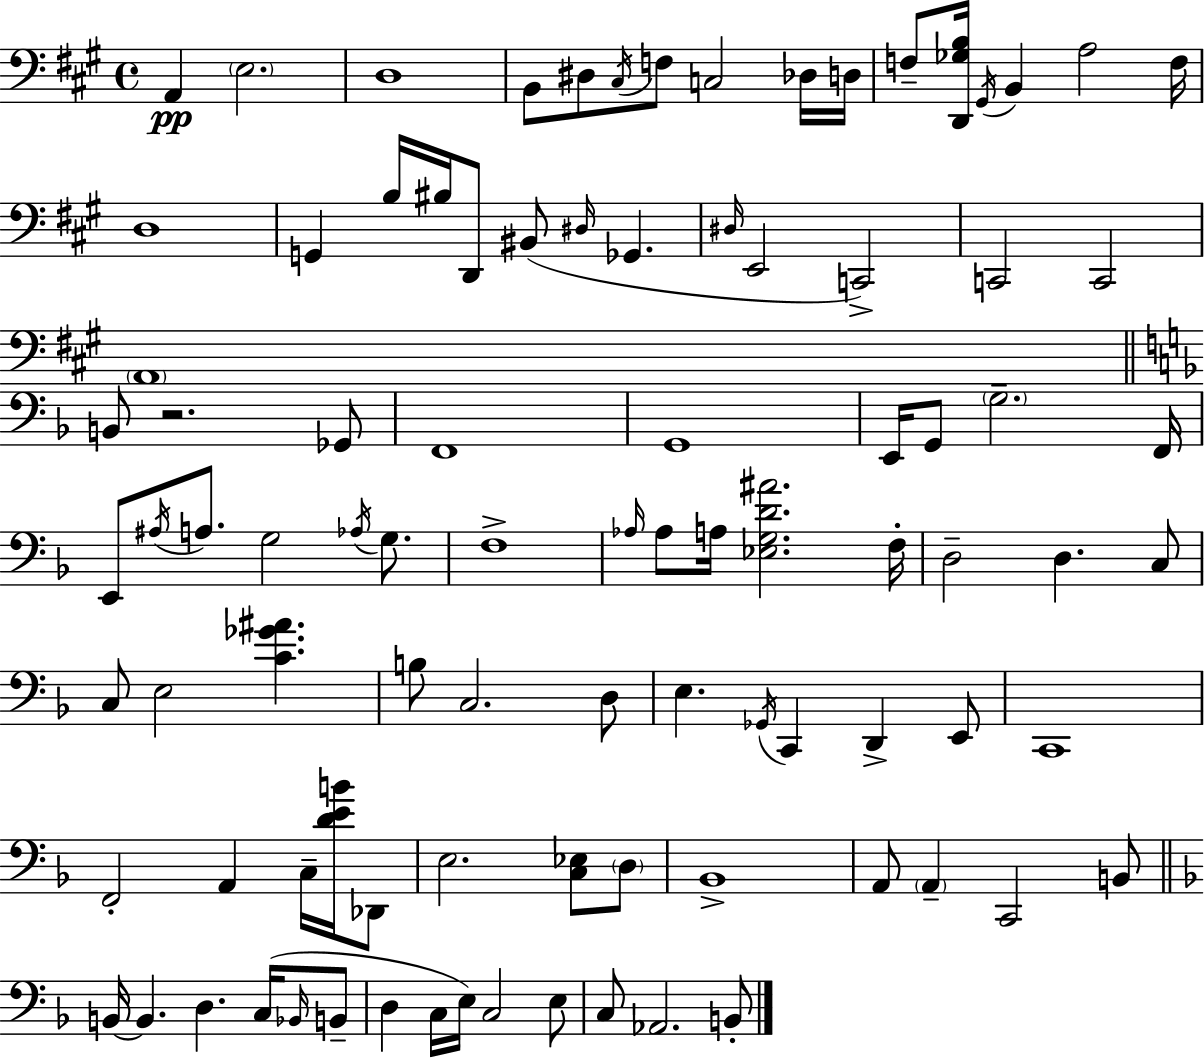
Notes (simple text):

A2/q E3/h. D3/w B2/e D#3/e {C#3/s} F3/e C3/h Db3/s D3/s F3/e [D2,Gb3,B3]/s {G#2/s} B2/q A3/h F3/s D3/w G2/q B3/s B#3/s D2/e B#2/e {D#3/s} Gb2/q. {D#3/s} E2/h C2/h C2/h C2/h A2/w B2/e R/h. Gb2/e F2/w G2/w E2/s G2/e G3/h. F2/s E2/e {A#3/s} A3/e. G3/h {Ab3/s} G3/e. F3/w {Ab3/s} Ab3/e A3/s [Eb3,G3,D4,A#4]/h. F3/s D3/h D3/q. C3/e C3/e E3/h [C4,Gb4,A#4]/q. B3/e C3/h. D3/e E3/q. {Gb2/s} C2/q D2/q E2/e C2/w F2/h A2/q C3/s [D4,E4,B4]/s Db2/e E3/h. [C3,Eb3]/e D3/e Bb2/w A2/e A2/q C2/h B2/e B2/s B2/q. D3/q. C3/s {Bb2/s} B2/e D3/q C3/s E3/s C3/h E3/e C3/e Ab2/h. B2/e